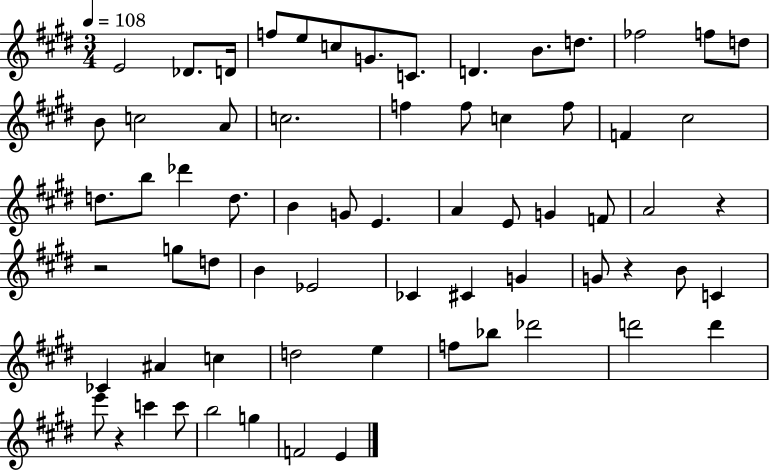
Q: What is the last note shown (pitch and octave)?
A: E4